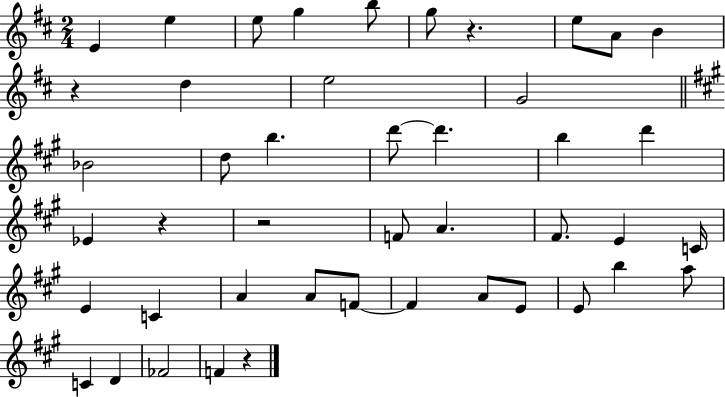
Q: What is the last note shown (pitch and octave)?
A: F4